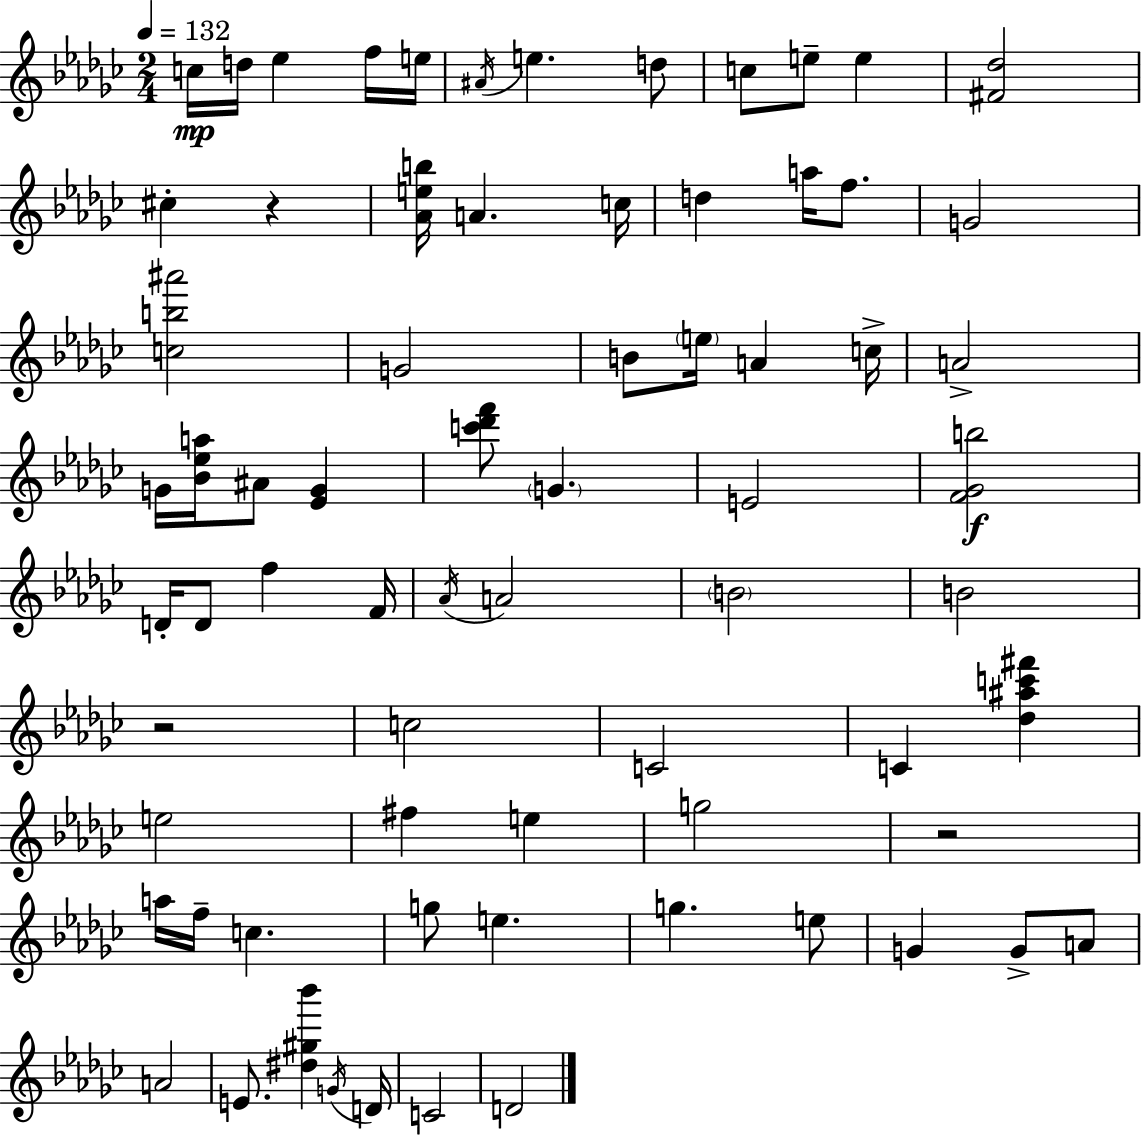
C5/s D5/s Eb5/q F5/s E5/s {A#4/s} E5/q. D5/e C5/e E5/e E5/q [F#4,Db5]/h C#5/q R/q [Ab4,E5,B5]/s A4/q. C5/s D5/q A5/s F5/e. G4/h [C5,B5,A#6]/h G4/h B4/e E5/s A4/q C5/s A4/h G4/s [Bb4,Eb5,A5]/s A#4/e [Eb4,G4]/q [C6,Db6,F6]/e G4/q. E4/h [F4,Gb4,B5]/h D4/s D4/e F5/q F4/s {Ab4/s} A4/h B4/h B4/h R/h C5/h C4/h C4/q [Db5,A#5,C6,F#6]/q E5/h F#5/q E5/q G5/h R/h A5/s F5/s C5/q. G5/e E5/q. G5/q. E5/e G4/q G4/e A4/e A4/h E4/e. [D#5,G#5,Bb6]/q {G4/s} D4/s C4/h D4/h